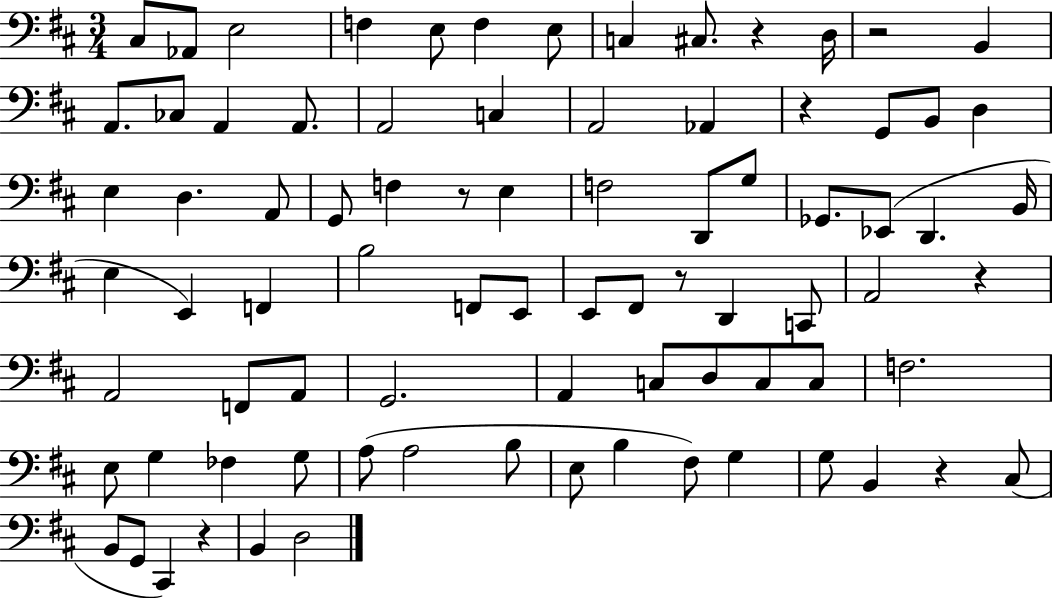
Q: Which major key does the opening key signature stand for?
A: D major